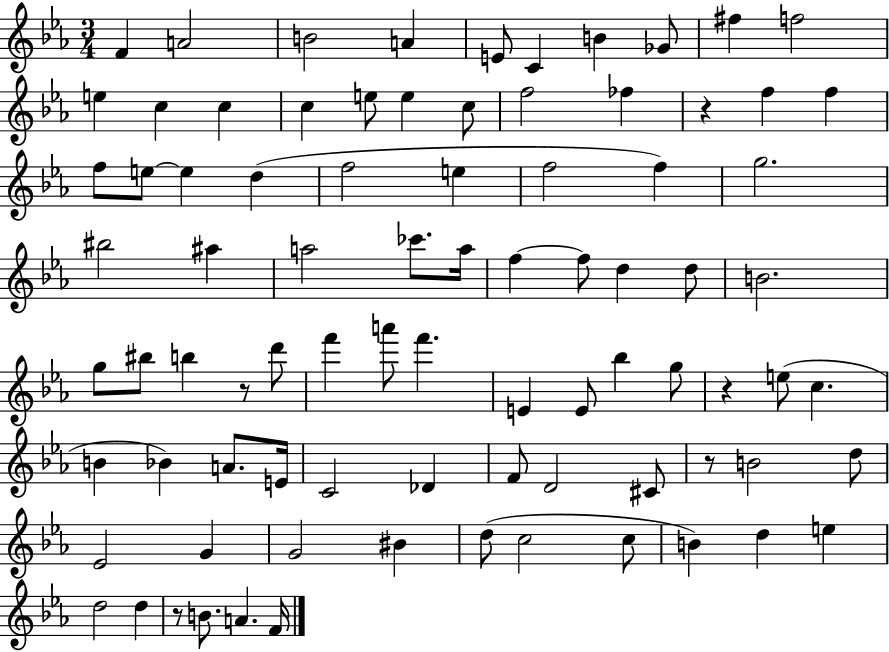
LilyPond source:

{
  \clef treble
  \numericTimeSignature
  \time 3/4
  \key ees \major
  f'4 a'2 | b'2 a'4 | e'8 c'4 b'4 ges'8 | fis''4 f''2 | \break e''4 c''4 c''4 | c''4 e''8 e''4 c''8 | f''2 fes''4 | r4 f''4 f''4 | \break f''8 e''8~ e''4 d''4( | f''2 e''4 | f''2 f''4) | g''2. | \break bis''2 ais''4 | a''2 ces'''8. a''16 | f''4~ f''8 d''4 d''8 | b'2. | \break g''8 bis''8 b''4 r8 d'''8 | f'''4 a'''8 f'''4. | e'4 e'8 bes''4 g''8 | r4 e''8( c''4. | \break b'4 bes'4) a'8. e'16 | c'2 des'4 | f'8 d'2 cis'8 | r8 b'2 d''8 | \break ees'2 g'4 | g'2 bis'4 | d''8( c''2 c''8 | b'4) d''4 e''4 | \break d''2 d''4 | r8 b'8. a'4. f'16 | \bar "|."
}